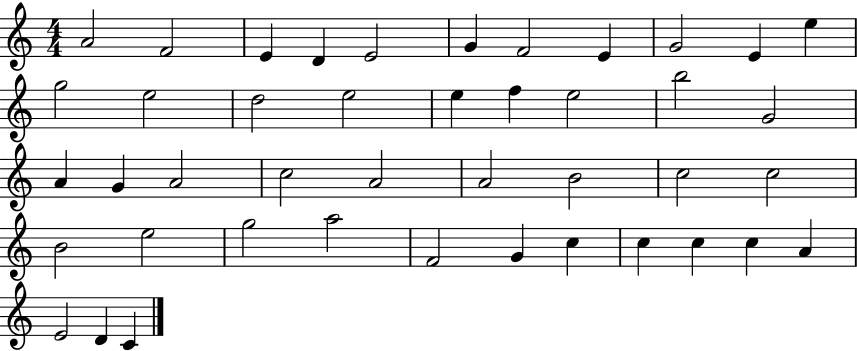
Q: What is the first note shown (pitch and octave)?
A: A4